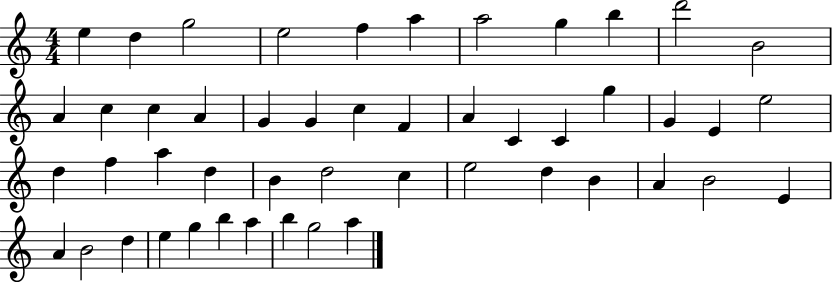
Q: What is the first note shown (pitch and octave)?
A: E5